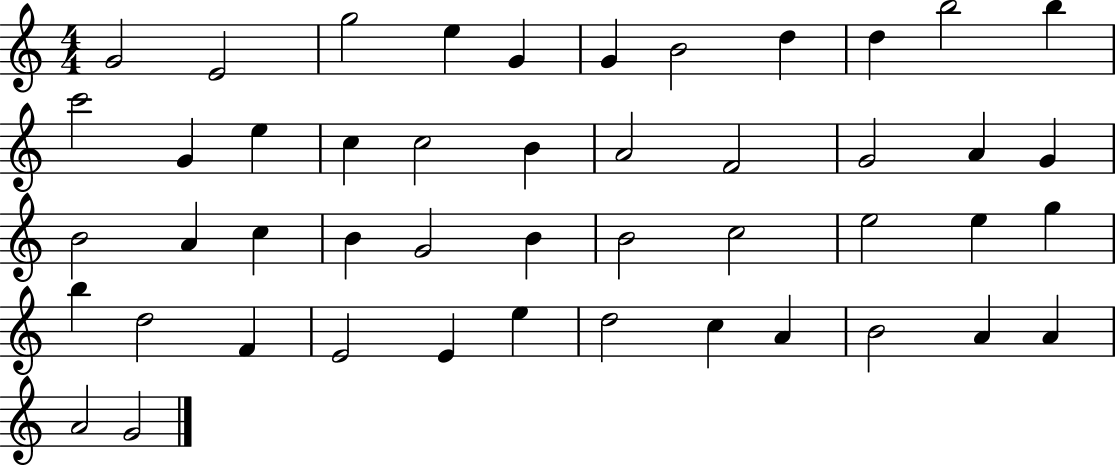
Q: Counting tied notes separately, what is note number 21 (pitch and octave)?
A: A4